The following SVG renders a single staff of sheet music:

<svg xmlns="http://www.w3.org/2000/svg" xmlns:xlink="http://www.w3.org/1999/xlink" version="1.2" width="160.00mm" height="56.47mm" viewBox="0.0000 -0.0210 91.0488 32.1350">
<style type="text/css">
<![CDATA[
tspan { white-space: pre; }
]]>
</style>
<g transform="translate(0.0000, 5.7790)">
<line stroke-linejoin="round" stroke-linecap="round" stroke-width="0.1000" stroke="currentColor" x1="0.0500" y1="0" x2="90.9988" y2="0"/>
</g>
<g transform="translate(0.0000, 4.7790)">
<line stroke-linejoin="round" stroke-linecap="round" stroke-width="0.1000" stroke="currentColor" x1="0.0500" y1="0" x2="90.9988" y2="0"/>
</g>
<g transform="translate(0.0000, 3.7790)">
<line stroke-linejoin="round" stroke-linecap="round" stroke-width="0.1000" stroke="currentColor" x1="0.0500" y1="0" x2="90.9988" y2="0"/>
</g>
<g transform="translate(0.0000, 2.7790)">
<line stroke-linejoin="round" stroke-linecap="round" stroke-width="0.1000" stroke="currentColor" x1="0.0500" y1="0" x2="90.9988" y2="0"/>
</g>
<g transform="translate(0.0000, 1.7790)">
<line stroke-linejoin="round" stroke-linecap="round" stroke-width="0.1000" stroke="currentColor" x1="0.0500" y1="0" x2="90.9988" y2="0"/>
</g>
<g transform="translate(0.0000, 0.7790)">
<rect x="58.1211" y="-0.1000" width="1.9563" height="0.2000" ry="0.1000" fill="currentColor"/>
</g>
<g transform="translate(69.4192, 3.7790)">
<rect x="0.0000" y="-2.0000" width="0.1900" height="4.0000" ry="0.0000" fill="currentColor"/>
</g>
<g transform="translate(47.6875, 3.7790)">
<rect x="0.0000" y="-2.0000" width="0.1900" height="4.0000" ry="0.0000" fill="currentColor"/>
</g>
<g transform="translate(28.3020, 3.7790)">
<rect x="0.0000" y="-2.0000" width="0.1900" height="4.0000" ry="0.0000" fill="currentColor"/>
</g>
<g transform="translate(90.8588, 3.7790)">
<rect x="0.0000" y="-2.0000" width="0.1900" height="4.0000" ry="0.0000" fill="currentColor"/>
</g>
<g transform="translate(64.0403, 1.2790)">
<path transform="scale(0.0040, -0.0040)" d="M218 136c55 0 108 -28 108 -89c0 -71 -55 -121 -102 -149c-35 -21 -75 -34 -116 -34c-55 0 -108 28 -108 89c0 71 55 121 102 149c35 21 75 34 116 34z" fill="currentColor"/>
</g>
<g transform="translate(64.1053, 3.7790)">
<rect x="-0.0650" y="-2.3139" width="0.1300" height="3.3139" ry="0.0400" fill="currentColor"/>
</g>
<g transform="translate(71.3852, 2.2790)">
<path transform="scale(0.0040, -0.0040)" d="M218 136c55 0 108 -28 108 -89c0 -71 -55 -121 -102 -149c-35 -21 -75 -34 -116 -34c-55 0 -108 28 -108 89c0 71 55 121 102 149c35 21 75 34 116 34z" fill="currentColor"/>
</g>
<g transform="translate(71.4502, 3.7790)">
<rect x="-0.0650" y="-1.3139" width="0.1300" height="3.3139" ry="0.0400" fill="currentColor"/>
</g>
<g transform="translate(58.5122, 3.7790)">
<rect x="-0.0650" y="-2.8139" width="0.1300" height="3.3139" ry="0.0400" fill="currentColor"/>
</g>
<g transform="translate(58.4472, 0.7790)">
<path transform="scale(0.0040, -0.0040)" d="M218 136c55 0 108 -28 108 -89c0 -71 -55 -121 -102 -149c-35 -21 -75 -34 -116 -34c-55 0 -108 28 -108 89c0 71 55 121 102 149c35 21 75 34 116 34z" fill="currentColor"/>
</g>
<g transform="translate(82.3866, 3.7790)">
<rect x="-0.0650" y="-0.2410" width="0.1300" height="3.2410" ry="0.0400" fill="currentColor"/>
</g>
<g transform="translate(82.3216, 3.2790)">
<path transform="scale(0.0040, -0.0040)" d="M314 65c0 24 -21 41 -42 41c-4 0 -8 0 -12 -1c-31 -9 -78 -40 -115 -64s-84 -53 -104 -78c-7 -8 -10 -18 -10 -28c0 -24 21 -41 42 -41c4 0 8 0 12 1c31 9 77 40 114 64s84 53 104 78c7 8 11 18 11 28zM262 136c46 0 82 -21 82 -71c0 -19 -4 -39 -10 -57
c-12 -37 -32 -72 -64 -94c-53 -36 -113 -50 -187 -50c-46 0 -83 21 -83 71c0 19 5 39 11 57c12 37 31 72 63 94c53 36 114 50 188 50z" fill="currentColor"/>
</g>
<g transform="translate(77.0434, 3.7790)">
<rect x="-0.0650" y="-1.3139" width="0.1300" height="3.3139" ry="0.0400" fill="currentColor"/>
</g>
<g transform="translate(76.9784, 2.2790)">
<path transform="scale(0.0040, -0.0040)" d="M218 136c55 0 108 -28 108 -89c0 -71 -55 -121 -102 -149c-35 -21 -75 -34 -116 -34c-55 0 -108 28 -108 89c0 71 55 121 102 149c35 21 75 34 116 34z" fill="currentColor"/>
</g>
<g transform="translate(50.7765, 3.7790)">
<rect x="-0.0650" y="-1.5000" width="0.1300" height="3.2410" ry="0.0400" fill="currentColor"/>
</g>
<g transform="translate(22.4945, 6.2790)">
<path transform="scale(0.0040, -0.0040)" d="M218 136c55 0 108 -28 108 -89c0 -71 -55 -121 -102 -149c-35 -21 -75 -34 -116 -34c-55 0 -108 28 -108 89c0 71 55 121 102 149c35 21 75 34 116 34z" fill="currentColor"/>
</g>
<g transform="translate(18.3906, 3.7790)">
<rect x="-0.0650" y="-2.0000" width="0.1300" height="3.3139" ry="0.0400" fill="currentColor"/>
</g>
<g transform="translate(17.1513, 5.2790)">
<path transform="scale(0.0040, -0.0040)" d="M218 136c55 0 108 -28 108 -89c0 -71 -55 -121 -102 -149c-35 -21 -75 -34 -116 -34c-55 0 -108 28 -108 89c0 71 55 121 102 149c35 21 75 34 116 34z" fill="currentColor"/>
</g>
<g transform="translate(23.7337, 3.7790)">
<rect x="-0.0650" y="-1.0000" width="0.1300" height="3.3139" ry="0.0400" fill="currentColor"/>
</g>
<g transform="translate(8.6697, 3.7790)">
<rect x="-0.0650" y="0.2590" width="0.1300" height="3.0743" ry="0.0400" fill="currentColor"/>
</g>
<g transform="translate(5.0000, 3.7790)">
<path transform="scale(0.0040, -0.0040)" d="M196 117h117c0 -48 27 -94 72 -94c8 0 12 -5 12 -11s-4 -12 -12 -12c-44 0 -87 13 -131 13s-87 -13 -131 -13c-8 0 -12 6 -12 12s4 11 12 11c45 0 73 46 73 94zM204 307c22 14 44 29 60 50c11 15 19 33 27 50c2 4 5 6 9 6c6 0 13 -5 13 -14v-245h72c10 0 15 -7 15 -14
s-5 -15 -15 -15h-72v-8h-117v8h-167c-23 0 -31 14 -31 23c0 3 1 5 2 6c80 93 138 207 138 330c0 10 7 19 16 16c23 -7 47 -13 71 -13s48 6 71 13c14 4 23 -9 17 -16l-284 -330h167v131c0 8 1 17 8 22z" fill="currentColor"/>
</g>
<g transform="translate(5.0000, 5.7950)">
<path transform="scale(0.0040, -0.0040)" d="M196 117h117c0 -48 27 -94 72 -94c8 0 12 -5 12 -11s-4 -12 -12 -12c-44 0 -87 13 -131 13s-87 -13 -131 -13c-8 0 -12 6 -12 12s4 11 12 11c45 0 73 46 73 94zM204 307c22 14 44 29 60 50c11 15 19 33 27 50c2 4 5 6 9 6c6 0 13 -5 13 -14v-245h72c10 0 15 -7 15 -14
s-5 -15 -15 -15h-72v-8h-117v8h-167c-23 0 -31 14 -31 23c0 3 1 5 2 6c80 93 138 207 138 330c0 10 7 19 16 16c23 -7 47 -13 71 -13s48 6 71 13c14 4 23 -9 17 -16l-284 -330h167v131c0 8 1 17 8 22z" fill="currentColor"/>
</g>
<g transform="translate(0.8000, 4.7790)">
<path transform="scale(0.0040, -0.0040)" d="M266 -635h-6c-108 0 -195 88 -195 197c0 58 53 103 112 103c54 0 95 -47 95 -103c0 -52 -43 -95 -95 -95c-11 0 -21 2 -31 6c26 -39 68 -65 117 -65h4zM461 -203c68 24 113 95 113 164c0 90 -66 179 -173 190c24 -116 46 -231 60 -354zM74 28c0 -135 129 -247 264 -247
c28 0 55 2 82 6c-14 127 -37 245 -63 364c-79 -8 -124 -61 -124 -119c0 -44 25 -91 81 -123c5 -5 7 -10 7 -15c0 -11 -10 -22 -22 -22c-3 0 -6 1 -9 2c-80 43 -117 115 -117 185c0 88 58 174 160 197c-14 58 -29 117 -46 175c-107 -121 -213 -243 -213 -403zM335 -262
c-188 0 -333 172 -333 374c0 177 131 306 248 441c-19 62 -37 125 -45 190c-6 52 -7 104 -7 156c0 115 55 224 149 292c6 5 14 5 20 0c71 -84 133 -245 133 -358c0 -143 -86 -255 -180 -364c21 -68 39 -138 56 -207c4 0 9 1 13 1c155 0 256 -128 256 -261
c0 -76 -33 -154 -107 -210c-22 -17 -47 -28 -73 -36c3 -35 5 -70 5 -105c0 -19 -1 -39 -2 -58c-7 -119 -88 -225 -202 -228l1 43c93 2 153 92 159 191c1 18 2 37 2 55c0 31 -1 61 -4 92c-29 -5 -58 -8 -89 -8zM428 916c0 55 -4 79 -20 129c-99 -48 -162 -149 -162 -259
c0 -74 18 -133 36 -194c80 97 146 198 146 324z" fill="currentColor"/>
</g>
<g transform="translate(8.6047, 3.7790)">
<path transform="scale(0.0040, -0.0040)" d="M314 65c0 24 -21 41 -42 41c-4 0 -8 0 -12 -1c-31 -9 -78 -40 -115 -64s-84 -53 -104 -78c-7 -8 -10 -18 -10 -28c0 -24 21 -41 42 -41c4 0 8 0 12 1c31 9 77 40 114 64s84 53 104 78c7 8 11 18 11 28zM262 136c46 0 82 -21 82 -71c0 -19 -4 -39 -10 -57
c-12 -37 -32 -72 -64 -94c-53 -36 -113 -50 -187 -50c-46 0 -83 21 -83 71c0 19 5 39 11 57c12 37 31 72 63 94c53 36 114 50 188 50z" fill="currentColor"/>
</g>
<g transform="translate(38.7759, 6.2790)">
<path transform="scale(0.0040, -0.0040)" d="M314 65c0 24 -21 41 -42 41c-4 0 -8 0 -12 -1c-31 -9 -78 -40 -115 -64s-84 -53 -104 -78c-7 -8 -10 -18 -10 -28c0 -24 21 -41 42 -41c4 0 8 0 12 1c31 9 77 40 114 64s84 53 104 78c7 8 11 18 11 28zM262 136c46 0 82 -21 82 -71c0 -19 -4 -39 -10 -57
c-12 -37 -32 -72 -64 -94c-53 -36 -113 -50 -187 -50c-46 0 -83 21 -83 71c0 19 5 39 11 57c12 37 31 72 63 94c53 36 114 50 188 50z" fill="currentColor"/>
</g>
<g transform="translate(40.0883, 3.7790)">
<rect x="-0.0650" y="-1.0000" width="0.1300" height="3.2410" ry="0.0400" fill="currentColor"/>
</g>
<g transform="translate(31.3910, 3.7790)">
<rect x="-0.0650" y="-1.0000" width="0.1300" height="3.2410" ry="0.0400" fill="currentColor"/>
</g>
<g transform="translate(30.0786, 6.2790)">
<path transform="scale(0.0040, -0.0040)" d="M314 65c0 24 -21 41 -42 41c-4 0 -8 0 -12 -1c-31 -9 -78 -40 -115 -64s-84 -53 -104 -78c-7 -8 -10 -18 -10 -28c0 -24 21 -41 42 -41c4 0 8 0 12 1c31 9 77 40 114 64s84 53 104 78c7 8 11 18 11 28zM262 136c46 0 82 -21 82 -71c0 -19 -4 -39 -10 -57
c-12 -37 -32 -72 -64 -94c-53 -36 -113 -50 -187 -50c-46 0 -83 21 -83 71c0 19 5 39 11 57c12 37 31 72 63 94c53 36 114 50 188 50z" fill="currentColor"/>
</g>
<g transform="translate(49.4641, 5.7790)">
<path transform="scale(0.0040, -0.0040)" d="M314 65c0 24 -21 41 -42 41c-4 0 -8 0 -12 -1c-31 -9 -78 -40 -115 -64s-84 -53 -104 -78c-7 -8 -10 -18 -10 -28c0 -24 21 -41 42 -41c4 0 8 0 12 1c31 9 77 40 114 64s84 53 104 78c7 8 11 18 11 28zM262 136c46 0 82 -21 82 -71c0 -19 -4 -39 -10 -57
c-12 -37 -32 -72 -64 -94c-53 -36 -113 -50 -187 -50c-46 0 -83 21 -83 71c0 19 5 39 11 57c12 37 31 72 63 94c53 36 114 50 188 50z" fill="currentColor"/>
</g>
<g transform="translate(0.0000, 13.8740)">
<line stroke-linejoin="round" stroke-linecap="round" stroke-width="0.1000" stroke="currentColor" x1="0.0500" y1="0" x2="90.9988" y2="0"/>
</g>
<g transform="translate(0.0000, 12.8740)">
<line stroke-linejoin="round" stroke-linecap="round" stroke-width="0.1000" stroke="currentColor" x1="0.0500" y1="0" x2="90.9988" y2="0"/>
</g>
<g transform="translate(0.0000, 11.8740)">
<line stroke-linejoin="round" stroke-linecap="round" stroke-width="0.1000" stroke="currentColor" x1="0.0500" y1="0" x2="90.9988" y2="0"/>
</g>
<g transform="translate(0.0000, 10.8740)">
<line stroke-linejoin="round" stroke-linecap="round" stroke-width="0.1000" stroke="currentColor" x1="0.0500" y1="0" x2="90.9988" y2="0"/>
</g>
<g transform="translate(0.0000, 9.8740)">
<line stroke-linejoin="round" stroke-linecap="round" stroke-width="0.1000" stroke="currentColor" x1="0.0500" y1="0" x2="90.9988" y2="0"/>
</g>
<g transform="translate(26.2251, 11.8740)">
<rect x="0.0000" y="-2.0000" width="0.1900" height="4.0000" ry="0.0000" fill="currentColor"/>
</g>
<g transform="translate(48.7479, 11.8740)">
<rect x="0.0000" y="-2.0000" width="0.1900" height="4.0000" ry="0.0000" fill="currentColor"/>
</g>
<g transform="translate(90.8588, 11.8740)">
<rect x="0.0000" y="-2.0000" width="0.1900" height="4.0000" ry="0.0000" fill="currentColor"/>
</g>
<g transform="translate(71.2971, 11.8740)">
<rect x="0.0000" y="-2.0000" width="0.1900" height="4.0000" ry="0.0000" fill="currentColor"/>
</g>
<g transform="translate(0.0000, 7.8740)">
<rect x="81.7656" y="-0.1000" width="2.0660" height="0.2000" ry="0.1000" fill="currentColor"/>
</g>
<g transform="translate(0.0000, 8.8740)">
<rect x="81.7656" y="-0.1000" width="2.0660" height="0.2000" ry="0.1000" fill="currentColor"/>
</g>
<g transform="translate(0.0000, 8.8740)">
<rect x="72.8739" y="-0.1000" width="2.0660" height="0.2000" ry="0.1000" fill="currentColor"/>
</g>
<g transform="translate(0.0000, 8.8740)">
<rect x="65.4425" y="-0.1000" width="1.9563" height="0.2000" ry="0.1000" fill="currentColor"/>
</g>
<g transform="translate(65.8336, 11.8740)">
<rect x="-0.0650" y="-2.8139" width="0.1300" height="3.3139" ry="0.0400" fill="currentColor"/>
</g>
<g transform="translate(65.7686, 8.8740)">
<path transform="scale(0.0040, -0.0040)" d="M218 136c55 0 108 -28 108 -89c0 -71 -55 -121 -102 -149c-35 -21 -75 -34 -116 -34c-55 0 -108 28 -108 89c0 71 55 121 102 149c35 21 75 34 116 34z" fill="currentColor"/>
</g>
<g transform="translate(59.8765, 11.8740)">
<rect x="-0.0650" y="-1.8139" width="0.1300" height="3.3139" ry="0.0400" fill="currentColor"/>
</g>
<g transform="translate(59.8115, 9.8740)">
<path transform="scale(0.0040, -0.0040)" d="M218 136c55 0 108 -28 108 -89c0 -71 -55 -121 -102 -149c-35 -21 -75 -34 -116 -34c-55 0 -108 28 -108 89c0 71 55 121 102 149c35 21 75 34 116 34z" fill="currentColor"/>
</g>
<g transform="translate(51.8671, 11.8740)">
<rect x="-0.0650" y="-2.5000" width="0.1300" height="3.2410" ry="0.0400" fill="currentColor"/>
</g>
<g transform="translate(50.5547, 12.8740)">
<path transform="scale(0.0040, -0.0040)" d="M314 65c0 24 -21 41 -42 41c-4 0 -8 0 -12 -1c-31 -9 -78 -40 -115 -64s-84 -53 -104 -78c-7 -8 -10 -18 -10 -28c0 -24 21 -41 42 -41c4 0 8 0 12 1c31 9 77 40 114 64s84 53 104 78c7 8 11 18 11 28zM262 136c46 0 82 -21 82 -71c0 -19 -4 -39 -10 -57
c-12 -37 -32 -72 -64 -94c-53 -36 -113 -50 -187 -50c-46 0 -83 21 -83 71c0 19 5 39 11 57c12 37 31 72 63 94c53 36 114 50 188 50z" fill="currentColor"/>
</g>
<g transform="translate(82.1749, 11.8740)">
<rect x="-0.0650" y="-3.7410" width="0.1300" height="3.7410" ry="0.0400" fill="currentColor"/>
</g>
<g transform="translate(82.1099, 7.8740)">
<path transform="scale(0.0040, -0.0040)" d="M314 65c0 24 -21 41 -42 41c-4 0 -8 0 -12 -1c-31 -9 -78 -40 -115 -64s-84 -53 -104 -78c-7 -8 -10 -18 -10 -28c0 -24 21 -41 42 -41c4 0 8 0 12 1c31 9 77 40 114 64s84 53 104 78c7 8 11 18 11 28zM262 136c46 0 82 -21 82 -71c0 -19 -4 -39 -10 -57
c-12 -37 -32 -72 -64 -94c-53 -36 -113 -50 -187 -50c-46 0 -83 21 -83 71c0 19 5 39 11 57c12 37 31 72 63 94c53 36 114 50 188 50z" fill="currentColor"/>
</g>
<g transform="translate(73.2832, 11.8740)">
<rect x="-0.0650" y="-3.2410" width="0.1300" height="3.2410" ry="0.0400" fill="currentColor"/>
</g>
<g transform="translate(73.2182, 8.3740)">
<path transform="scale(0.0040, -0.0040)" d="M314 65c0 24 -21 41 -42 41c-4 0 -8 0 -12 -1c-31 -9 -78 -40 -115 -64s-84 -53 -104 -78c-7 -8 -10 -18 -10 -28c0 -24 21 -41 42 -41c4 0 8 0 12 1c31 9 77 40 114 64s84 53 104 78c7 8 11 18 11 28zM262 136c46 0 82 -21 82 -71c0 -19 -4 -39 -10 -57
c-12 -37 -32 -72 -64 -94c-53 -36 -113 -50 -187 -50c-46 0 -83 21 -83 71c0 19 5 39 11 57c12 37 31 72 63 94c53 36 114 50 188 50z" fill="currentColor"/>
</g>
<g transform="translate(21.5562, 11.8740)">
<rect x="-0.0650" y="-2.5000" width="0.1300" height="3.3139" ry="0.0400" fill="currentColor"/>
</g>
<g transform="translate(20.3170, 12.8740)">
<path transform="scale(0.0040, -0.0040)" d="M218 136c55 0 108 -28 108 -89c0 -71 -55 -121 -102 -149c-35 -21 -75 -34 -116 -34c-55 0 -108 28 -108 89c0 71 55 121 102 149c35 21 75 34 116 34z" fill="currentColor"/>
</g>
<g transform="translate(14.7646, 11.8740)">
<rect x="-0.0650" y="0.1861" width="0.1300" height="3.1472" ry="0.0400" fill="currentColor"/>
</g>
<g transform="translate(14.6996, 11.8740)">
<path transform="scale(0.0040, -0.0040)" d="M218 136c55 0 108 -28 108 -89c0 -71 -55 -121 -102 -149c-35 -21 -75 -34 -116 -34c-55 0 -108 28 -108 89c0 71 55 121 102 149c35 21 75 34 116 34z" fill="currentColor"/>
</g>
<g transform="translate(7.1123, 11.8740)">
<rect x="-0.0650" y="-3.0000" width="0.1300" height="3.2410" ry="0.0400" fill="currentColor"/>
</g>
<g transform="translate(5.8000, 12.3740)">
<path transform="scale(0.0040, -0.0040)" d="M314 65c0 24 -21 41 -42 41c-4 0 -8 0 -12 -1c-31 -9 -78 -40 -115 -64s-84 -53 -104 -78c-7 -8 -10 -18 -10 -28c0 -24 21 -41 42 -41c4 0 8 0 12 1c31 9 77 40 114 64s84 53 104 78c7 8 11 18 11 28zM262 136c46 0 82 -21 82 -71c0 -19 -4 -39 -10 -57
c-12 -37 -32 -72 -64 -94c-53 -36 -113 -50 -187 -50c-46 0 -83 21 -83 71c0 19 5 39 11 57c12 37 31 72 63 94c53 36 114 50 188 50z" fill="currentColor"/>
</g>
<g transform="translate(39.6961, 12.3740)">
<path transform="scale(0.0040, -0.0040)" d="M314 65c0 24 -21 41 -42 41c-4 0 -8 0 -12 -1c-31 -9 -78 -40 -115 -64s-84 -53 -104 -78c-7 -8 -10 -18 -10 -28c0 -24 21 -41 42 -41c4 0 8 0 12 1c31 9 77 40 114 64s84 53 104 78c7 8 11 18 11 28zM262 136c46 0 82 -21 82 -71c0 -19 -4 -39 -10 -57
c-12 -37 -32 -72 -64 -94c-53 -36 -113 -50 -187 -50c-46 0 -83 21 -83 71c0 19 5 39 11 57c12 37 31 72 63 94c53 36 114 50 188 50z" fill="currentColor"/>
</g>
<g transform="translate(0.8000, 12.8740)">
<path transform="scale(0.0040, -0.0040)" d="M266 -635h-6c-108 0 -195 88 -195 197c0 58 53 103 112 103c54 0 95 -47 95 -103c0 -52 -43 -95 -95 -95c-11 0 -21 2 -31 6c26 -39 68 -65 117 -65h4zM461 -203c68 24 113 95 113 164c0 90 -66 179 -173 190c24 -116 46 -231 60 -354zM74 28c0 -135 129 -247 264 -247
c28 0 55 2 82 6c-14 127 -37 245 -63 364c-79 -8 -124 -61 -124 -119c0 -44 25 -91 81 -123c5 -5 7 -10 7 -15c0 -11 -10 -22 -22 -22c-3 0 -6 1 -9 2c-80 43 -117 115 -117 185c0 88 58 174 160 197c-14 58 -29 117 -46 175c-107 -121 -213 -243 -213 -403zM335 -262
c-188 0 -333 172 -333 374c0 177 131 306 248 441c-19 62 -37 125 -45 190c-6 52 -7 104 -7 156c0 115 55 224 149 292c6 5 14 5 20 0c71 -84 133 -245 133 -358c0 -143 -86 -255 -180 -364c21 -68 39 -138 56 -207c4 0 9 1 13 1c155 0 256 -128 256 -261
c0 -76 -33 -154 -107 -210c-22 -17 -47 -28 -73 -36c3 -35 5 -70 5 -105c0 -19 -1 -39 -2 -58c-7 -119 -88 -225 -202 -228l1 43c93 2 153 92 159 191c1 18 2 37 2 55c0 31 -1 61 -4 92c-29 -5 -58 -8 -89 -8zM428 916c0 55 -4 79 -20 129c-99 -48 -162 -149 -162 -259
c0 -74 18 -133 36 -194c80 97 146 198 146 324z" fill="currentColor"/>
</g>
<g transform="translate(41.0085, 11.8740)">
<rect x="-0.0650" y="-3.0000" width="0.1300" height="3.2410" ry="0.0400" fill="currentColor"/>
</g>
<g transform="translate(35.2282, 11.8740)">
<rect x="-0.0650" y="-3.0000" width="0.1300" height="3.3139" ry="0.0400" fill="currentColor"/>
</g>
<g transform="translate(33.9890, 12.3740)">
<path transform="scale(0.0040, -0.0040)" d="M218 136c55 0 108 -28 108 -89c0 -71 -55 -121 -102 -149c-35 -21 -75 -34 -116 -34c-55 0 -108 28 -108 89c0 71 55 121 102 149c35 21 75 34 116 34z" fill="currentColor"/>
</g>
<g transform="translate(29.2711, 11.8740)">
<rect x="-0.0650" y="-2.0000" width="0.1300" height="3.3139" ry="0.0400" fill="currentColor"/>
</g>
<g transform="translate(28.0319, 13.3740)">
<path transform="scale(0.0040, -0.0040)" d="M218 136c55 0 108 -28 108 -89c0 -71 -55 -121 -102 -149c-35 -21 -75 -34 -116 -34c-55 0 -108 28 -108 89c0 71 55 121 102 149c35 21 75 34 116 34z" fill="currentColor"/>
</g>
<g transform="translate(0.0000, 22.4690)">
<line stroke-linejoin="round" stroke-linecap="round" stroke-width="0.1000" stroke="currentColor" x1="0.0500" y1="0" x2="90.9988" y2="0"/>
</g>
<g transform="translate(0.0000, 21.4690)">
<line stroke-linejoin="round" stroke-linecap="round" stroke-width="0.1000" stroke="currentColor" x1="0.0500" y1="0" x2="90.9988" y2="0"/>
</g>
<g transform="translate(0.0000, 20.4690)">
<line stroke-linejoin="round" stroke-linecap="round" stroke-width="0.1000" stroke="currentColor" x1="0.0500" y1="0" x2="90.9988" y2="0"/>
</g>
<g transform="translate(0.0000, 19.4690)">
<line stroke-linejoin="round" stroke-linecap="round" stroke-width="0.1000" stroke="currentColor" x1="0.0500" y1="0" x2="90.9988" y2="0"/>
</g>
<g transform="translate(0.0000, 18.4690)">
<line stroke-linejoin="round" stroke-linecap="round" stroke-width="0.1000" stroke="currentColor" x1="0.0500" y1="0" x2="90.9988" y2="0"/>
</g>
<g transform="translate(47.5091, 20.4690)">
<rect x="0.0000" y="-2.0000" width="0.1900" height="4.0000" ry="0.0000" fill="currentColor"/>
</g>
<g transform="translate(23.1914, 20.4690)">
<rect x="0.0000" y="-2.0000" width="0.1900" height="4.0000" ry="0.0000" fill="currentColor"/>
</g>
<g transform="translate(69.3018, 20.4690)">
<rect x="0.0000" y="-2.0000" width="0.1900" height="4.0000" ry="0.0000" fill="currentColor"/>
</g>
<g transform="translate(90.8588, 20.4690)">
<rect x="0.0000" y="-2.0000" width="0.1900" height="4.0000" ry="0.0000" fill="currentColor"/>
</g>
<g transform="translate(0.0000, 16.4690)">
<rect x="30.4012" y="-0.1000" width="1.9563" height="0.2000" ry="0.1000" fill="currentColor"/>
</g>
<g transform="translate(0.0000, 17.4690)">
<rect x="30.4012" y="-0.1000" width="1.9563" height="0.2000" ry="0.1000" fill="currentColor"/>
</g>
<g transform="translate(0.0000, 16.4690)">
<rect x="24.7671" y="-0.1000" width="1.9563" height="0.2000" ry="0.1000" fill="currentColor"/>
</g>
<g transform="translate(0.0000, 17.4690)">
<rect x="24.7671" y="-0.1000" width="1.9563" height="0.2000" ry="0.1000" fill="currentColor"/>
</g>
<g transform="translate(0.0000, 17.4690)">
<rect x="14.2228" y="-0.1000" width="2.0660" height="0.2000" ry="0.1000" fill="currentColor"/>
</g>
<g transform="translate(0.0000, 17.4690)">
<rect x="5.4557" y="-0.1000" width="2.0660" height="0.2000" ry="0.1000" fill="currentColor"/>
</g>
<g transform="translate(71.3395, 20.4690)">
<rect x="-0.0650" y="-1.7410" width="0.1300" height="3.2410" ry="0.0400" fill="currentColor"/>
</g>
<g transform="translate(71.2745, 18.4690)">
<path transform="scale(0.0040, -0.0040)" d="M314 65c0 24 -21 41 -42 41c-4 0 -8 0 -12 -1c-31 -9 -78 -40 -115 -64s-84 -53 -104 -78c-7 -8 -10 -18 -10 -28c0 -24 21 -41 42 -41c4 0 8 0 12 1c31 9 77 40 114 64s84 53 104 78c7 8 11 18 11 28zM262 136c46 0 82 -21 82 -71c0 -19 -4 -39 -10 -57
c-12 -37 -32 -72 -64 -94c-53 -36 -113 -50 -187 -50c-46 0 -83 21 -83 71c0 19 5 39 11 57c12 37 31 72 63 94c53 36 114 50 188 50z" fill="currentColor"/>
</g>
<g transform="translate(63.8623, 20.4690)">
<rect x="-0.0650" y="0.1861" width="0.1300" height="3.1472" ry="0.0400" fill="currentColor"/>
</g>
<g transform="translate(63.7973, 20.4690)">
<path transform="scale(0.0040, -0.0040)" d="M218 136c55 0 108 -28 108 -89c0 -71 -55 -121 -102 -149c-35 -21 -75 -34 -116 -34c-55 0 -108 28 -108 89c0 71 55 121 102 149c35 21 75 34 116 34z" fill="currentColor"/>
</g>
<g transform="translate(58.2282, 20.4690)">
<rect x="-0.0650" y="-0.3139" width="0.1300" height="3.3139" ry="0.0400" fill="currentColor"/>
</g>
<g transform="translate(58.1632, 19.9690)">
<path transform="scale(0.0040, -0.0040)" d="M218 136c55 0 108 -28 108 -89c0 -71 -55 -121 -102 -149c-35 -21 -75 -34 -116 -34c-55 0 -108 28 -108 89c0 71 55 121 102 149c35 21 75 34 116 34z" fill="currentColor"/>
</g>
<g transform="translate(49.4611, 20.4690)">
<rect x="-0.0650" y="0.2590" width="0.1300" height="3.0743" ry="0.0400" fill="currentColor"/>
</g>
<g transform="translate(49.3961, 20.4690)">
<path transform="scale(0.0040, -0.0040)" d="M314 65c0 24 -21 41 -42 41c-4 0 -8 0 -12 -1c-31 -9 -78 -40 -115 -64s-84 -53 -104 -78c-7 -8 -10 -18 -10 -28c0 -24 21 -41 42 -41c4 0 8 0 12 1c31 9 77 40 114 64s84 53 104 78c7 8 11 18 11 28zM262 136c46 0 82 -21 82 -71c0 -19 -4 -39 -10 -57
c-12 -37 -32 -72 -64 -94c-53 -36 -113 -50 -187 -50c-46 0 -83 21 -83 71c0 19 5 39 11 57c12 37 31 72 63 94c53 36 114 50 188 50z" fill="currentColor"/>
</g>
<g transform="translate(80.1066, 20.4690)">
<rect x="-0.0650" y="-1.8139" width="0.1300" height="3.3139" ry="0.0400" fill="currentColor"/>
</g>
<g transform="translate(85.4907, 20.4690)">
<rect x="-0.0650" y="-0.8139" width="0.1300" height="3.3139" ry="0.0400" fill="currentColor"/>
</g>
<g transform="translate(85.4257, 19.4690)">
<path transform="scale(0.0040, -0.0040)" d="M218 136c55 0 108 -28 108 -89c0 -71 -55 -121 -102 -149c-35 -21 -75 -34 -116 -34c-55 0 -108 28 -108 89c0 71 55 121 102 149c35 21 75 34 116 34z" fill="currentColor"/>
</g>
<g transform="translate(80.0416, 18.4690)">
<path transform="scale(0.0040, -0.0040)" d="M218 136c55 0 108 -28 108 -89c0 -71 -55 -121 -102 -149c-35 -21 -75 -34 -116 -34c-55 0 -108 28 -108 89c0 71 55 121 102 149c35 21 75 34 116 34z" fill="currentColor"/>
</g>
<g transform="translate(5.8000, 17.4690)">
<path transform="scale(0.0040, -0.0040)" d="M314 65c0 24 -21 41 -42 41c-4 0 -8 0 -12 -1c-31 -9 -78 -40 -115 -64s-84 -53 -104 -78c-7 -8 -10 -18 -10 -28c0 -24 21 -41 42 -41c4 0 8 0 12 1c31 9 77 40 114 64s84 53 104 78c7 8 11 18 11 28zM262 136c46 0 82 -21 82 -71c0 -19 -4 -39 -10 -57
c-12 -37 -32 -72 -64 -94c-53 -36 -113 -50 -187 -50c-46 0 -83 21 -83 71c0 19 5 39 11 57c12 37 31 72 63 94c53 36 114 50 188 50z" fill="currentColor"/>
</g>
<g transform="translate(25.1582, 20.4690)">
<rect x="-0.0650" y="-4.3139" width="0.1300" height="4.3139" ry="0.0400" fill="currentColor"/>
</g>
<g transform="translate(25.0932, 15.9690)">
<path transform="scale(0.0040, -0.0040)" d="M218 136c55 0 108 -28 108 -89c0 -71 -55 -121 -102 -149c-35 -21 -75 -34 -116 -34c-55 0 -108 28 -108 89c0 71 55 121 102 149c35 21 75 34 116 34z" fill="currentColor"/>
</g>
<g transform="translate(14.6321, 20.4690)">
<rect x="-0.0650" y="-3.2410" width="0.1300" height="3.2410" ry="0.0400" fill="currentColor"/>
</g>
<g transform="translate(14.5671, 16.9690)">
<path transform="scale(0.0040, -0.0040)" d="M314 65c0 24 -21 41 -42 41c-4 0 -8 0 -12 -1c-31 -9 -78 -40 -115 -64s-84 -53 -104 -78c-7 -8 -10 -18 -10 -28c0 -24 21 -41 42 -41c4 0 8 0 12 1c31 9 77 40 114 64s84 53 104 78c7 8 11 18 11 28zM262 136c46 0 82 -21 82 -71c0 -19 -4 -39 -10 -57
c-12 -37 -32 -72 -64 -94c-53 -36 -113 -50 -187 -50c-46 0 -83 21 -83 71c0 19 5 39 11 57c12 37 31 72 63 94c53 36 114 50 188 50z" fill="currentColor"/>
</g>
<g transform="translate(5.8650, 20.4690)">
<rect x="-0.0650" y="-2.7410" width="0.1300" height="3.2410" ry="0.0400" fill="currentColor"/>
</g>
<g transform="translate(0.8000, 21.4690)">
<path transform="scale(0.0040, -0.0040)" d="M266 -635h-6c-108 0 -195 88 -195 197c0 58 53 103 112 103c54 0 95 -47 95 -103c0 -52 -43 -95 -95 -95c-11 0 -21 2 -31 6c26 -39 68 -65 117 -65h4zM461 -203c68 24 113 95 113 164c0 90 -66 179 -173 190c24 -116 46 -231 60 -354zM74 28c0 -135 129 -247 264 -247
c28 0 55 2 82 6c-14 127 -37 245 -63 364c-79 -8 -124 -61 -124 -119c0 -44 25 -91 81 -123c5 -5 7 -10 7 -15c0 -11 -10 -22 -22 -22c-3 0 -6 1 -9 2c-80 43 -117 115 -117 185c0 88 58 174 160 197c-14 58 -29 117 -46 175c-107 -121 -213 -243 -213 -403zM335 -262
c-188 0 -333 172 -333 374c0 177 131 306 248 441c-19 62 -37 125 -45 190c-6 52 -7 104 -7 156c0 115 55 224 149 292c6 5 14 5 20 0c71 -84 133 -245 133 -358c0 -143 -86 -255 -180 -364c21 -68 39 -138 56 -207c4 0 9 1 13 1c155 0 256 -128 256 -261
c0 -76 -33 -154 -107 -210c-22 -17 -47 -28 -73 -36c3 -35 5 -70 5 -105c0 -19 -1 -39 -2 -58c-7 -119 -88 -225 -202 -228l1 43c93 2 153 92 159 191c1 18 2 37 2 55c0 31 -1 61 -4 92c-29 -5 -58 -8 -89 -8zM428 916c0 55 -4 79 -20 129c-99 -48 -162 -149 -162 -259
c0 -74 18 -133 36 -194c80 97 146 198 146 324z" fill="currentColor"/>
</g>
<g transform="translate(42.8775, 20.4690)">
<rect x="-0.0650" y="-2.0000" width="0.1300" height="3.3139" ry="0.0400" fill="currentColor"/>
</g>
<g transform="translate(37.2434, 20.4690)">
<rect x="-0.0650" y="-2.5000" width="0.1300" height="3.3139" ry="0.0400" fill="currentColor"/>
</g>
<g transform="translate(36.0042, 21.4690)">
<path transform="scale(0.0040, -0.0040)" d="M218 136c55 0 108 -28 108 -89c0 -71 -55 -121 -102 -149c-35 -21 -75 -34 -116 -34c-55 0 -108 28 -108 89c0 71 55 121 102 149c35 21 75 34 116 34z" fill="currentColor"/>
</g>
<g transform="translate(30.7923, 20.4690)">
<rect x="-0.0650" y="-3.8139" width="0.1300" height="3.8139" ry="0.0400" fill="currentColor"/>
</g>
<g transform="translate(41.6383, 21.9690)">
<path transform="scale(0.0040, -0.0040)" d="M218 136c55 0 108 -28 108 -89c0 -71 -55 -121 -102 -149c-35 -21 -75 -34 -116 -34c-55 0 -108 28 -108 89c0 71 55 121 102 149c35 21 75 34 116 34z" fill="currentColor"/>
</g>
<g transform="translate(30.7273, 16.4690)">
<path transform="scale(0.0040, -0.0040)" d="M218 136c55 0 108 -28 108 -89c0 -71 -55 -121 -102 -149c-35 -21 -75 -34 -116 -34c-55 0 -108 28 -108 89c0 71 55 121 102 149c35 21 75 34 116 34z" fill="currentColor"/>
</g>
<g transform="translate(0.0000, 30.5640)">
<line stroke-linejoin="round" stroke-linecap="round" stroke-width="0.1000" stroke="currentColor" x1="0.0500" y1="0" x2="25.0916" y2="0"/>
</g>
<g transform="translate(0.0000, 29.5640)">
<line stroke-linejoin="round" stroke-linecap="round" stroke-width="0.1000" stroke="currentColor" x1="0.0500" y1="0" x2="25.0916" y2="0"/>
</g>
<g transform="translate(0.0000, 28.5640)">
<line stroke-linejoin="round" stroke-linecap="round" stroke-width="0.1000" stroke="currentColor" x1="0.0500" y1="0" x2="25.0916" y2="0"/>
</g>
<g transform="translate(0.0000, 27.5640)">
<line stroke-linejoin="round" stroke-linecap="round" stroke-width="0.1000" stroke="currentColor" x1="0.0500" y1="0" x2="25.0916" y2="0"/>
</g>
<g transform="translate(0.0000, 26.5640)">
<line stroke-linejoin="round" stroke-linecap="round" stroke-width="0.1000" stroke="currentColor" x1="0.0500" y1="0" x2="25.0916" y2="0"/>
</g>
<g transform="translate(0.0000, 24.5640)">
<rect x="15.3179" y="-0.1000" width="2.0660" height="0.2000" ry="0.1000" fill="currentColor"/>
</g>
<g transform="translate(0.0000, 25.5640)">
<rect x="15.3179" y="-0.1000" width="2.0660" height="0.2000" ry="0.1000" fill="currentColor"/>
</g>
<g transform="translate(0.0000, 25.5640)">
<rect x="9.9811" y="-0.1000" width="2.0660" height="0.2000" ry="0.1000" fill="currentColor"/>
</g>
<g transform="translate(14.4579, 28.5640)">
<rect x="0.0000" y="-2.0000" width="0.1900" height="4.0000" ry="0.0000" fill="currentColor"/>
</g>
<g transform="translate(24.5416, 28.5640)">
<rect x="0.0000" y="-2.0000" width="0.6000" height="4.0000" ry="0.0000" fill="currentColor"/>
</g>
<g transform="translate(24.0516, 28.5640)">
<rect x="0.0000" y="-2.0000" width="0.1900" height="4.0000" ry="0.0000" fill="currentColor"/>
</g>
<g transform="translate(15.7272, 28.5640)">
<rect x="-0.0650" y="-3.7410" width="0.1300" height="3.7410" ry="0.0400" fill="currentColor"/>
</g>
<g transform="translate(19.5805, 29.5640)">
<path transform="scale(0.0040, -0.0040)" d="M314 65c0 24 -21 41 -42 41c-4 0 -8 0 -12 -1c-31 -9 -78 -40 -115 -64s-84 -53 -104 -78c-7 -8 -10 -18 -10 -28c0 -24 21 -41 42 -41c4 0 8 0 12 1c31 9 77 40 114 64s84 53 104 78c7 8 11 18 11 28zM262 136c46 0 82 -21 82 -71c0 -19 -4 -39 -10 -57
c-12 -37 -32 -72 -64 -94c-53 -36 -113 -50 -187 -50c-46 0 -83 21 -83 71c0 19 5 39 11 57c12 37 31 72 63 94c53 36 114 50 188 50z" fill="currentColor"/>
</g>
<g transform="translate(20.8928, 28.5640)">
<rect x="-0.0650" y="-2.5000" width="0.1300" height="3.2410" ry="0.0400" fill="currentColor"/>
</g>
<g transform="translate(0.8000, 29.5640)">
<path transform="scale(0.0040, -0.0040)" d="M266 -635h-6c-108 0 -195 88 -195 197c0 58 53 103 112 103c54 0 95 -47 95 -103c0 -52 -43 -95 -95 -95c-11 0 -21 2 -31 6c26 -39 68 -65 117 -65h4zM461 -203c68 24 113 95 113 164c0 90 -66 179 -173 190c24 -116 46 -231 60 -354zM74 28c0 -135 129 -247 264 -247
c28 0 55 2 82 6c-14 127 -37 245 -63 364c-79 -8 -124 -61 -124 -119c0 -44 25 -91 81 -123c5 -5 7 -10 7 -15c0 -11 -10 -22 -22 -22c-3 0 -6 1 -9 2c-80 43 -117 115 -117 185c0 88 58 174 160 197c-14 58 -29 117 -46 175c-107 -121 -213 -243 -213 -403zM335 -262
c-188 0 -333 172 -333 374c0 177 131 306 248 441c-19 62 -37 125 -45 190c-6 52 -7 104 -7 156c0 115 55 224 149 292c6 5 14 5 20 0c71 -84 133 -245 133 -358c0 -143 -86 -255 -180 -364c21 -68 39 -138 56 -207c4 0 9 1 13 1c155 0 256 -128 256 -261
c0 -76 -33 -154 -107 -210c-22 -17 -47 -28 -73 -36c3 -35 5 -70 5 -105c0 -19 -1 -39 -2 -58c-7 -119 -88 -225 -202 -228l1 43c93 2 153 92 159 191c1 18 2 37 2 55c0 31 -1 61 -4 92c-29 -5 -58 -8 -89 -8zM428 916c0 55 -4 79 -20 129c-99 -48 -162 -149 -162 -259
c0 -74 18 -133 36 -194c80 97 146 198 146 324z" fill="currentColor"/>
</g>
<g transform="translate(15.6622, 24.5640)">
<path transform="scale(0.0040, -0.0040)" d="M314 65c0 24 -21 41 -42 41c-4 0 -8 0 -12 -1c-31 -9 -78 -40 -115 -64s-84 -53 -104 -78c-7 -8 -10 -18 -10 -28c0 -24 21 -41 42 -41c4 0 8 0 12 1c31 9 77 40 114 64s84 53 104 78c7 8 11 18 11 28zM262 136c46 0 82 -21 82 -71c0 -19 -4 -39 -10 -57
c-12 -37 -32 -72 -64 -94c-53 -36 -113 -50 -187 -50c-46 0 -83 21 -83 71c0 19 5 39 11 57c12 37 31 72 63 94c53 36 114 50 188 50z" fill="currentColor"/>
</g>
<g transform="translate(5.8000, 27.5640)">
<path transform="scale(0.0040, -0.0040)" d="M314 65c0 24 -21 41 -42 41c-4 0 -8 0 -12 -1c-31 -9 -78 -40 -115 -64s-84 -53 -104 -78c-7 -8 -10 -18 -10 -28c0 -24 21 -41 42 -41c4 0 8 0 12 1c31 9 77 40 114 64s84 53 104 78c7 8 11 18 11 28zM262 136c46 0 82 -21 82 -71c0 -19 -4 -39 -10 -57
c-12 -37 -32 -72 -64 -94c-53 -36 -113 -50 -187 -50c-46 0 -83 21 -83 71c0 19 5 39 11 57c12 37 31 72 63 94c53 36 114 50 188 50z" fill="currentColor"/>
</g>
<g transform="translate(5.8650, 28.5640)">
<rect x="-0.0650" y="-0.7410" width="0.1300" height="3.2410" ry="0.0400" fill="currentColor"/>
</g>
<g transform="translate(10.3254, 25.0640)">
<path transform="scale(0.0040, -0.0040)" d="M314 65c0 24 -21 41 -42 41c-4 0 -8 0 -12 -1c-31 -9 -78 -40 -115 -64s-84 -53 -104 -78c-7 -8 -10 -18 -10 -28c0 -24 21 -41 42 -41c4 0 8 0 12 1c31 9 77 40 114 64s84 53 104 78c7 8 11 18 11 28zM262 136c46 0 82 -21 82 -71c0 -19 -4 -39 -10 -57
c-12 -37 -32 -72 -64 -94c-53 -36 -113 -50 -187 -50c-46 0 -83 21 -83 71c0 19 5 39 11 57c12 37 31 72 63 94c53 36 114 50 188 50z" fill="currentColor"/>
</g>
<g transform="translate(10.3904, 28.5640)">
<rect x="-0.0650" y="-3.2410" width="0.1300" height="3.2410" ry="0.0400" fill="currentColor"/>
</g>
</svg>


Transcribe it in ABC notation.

X:1
T:
M:4/4
L:1/8
K:C
B4 F2 D2 | D4 D4 | E4 a2 g2 | e2 e2 c4 |
A4 B2 G2 | F2 A2 A4 | G4 f2 a2 | b4 c'4 |
a4 b4 | d'2 c'2 G2 F2 | B4 c2 B2 | f4 f2 d2 |
d4 b4 | c'4 G4 |]